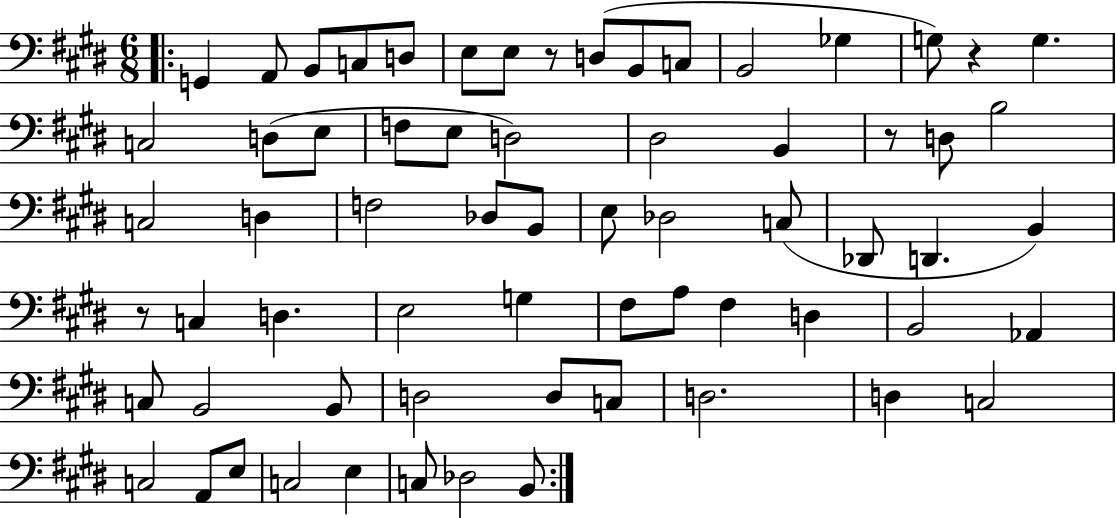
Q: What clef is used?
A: bass